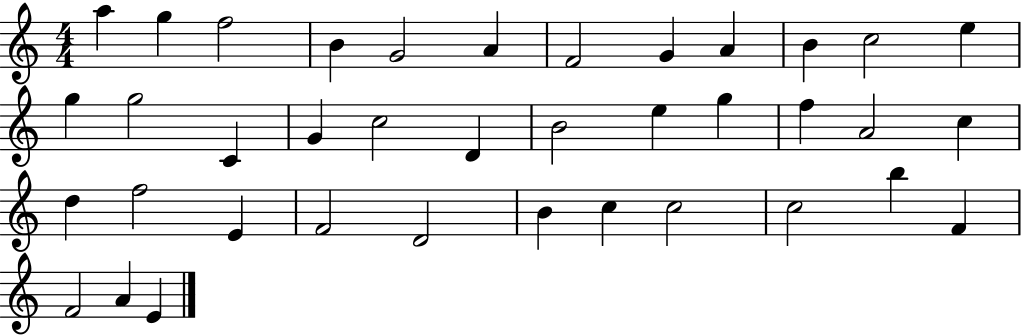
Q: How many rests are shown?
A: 0